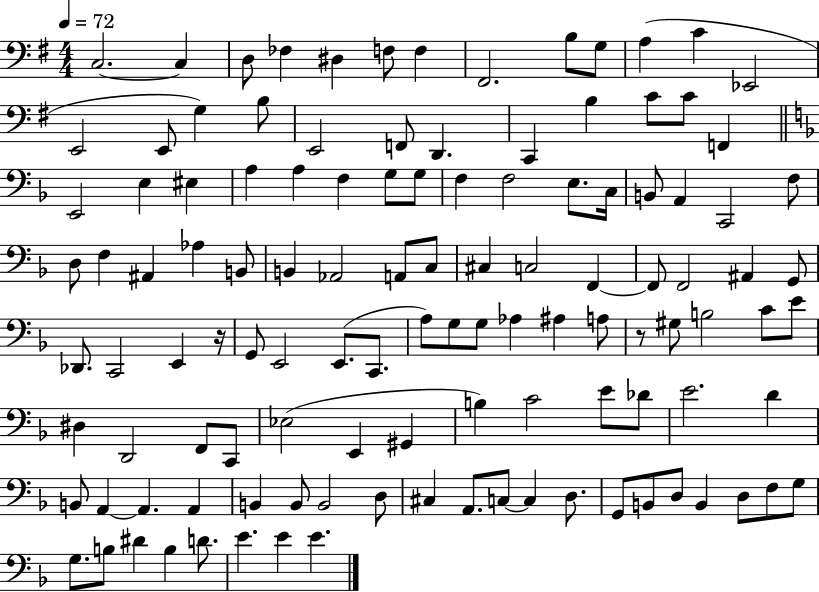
X:1
T:
M:4/4
L:1/8
Q:1/4=72
K:G clef=bass
C,6- C,2 | D, _F,2 ^D,2 =F, =F,2 | F,,6 B, G, | (A,2 C2 _E,,4 |
E,,4 E,, G,2) B, | E,,4 =F,, D,,3 | C,,2 B,2 C C =F,,2 ||
K:Dm clef=bass
E,,4 E,2 ^E,2 | A,2 A,2 F,2 G, G, | F,2 F,4 E,3/2 C,/2 | =B,, A,,2 C,,4 F, |
D, F,2 ^A,,2 _A,2 =B,, | =B,,2 _A,,4 =A,, C, | ^C,2 =C,4 F,,2- | F,, F,,4 ^A,,2 G,, |
_D,,3/2 C,,4 E,,2 z/2 | G,, E,,4 (E,,3/2 C,,3/2 | A,) G, G, _A,2 ^A,2 =A, | z ^G, =B,4 C E |
^D,2 =D,,4 F,, C,, | (_E,4 =E,,2 ^G,,2 | =B,2) C4 E _D | E6 D2 |
=B,, A,,2- A,,3 A,,2 | =B,,2 =B,, =B,,4 D, | ^C,2 A,,3/2 =C,- =C,2 D,3/2 | G,, =B,, D, =B,,2 D, F, G, |
G,3/2 =B, ^D2 =B,2 =D3/2 | E3 E2 E3 |]